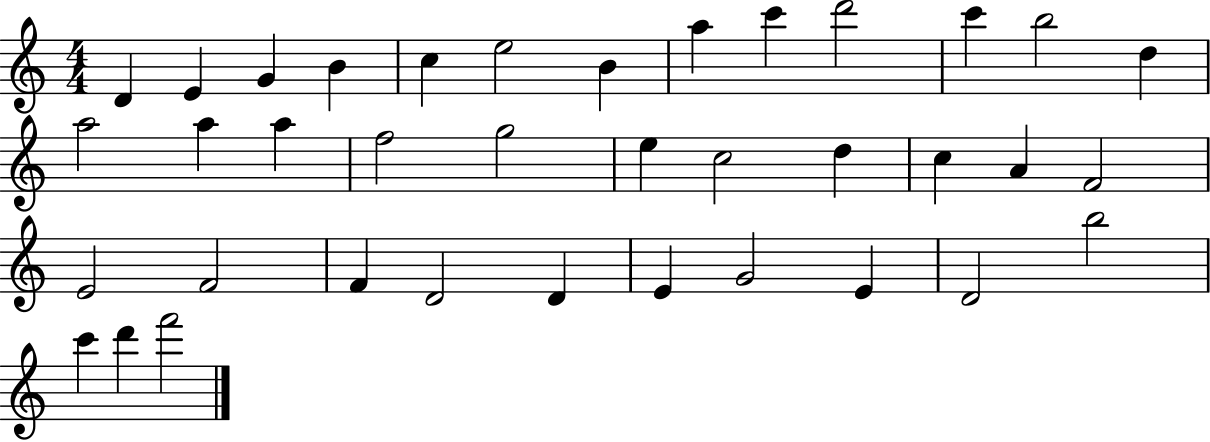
{
  \clef treble
  \numericTimeSignature
  \time 4/4
  \key c \major
  d'4 e'4 g'4 b'4 | c''4 e''2 b'4 | a''4 c'''4 d'''2 | c'''4 b''2 d''4 | \break a''2 a''4 a''4 | f''2 g''2 | e''4 c''2 d''4 | c''4 a'4 f'2 | \break e'2 f'2 | f'4 d'2 d'4 | e'4 g'2 e'4 | d'2 b''2 | \break c'''4 d'''4 f'''2 | \bar "|."
}